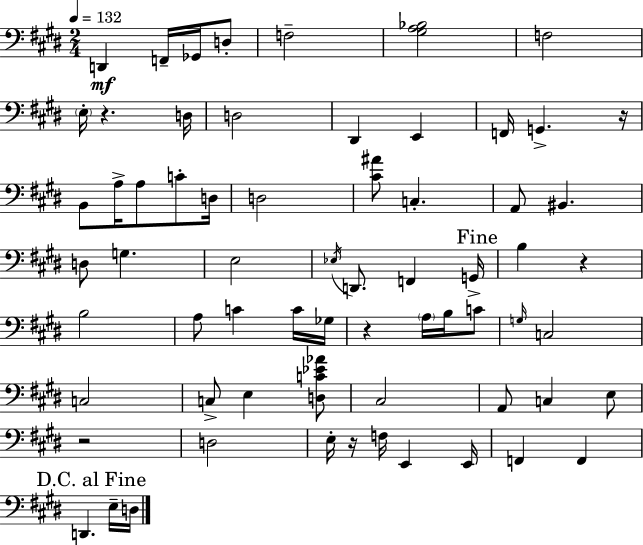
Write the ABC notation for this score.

X:1
T:
M:2/4
L:1/8
Q:1/4=132
K:E clef=bass
!mf!=D,,2 !tenuto!=F,,/2 _G,,/2 .=D, | !tenuto!=F,4 | [G,A,_B,]4 | =F,4 |
.E,/2 z3 =D,/2 | =D,4 | D,,2 E,,2 | =F,,/2 !accent!=G,,3 z/2 |
B,, !accent!A,/2 A, .=C =D,/2 | =D,4 | [C^A] .=C,3 | A,, ^B,,3 |
=D, =G,3 | E,4 | {/_E,/2} =D,,3/2 =F,,2 !accent!=G,,/2 "^Fine"| B,2 z2 |
B,4 | A, =C2 =C/2 _G,/2 | z2 A,/2 B,/2 =C | {=G,/2} =C,4 |
=C,4 | !accent!=C, E,2 [=D,=C_E_A] | C,4 | A,, =C,2 E, |
z4 | =D,4 | .E,/2 z/2 =F,/2 E,,2 E,,/2 | =F,,2 =F,,2 |
=D,,3 !tenuto!E,/2 =D,/2 "^D.C. al Fine"|]